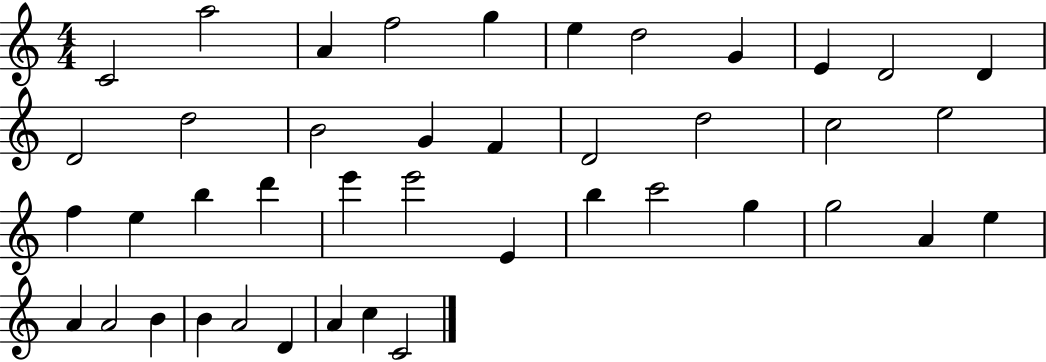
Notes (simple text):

C4/h A5/h A4/q F5/h G5/q E5/q D5/h G4/q E4/q D4/h D4/q D4/h D5/h B4/h G4/q F4/q D4/h D5/h C5/h E5/h F5/q E5/q B5/q D6/q E6/q E6/h E4/q B5/q C6/h G5/q G5/h A4/q E5/q A4/q A4/h B4/q B4/q A4/h D4/q A4/q C5/q C4/h